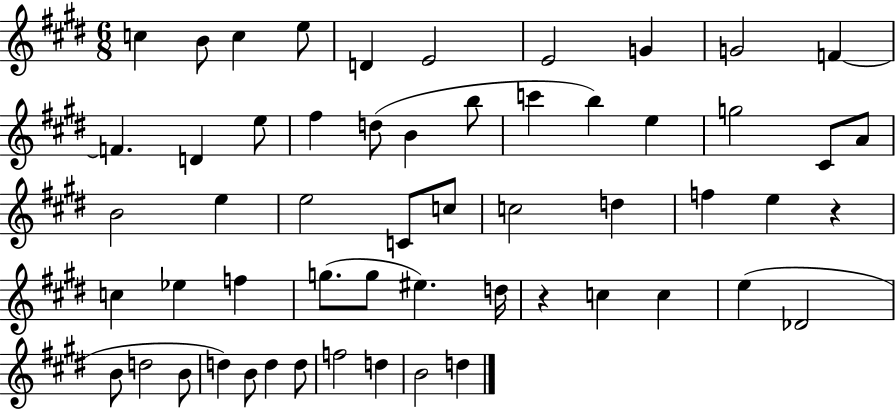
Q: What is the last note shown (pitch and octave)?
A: D5